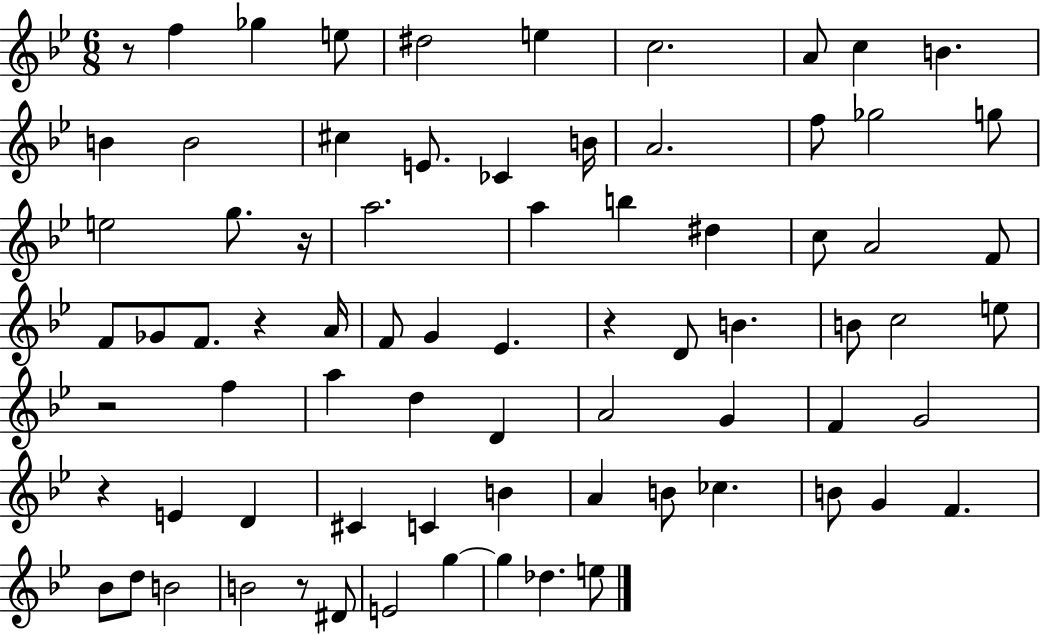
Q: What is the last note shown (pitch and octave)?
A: E5